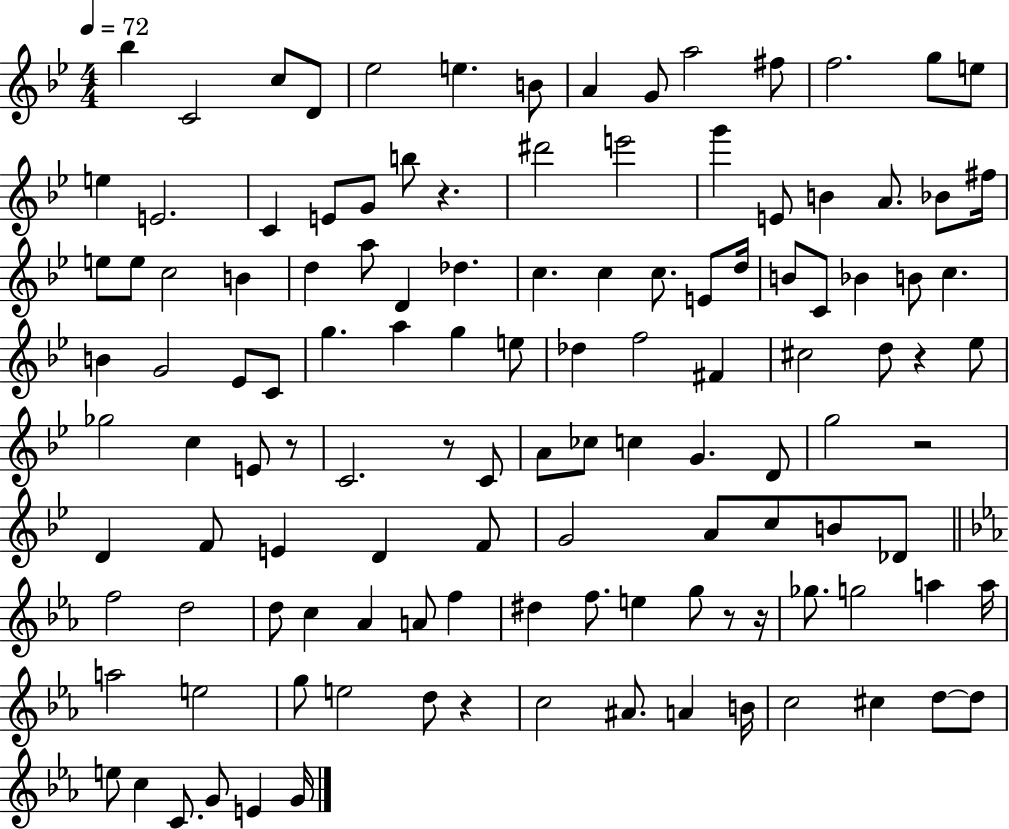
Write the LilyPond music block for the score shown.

{
  \clef treble
  \numericTimeSignature
  \time 4/4
  \key bes \major
  \tempo 4 = 72
  bes''4 c'2 c''8 d'8 | ees''2 e''4. b'8 | a'4 g'8 a''2 fis''8 | f''2. g''8 e''8 | \break e''4 e'2. | c'4 e'8 g'8 b''8 r4. | dis'''2 e'''2 | g'''4 e'8 b'4 a'8. bes'8 fis''16 | \break e''8 e''8 c''2 b'4 | d''4 a''8 d'4 des''4. | c''4. c''4 c''8. e'8 d''16 | b'8 c'8 bes'4 b'8 c''4. | \break b'4 g'2 ees'8 c'8 | g''4. a''4 g''4 e''8 | des''4 f''2 fis'4 | cis''2 d''8 r4 ees''8 | \break ges''2 c''4 e'8 r8 | c'2. r8 c'8 | a'8 ces''8 c''4 g'4. d'8 | g''2 r2 | \break d'4 f'8 e'4 d'4 f'8 | g'2 a'8 c''8 b'8 des'8 | \bar "||" \break \key ees \major f''2 d''2 | d''8 c''4 aes'4 a'8 f''4 | dis''4 f''8. e''4 g''8 r8 r16 | ges''8. g''2 a''4 a''16 | \break a''2 e''2 | g''8 e''2 d''8 r4 | c''2 ais'8. a'4 b'16 | c''2 cis''4 d''8~ d''8 | \break e''8 c''4 c'8. g'8 e'4 g'16 | \bar "|."
}